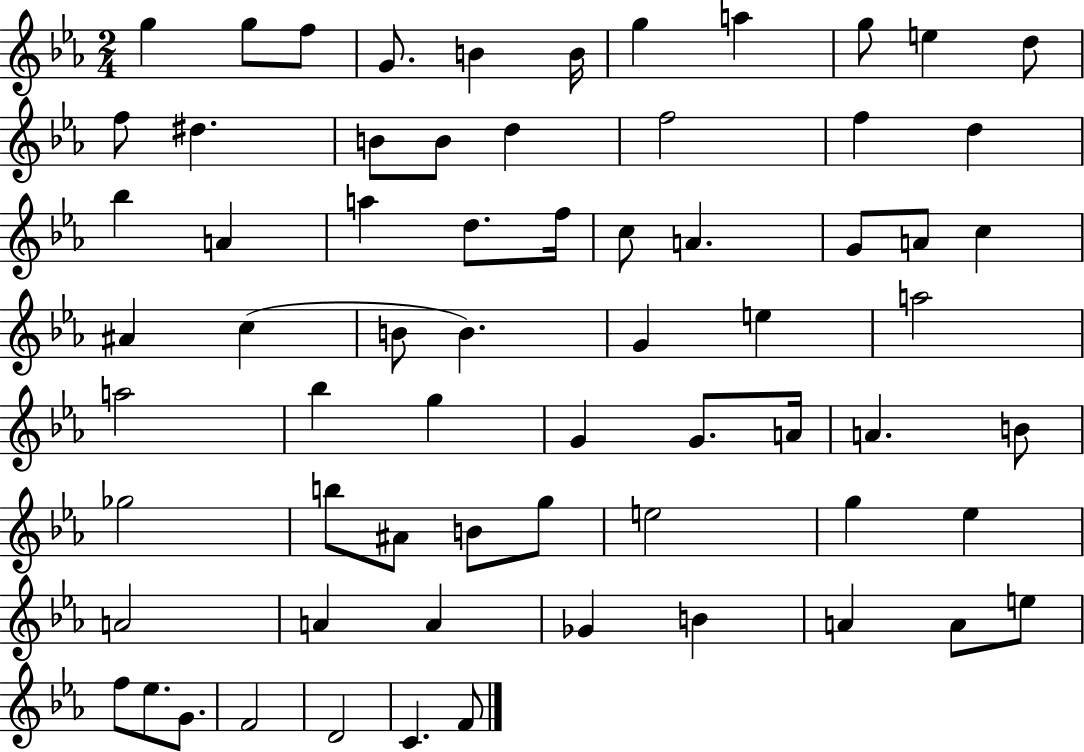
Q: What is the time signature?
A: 2/4